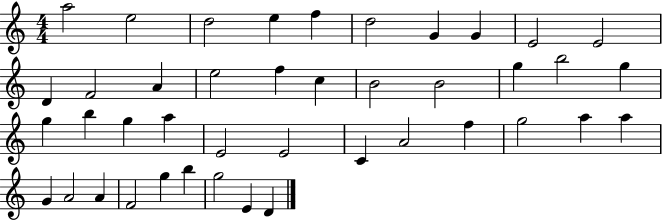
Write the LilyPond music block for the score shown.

{
  \clef treble
  \numericTimeSignature
  \time 4/4
  \key c \major
  a''2 e''2 | d''2 e''4 f''4 | d''2 g'4 g'4 | e'2 e'2 | \break d'4 f'2 a'4 | e''2 f''4 c''4 | b'2 b'2 | g''4 b''2 g''4 | \break g''4 b''4 g''4 a''4 | e'2 e'2 | c'4 a'2 f''4 | g''2 a''4 a''4 | \break g'4 a'2 a'4 | f'2 g''4 b''4 | g''2 e'4 d'4 | \bar "|."
}